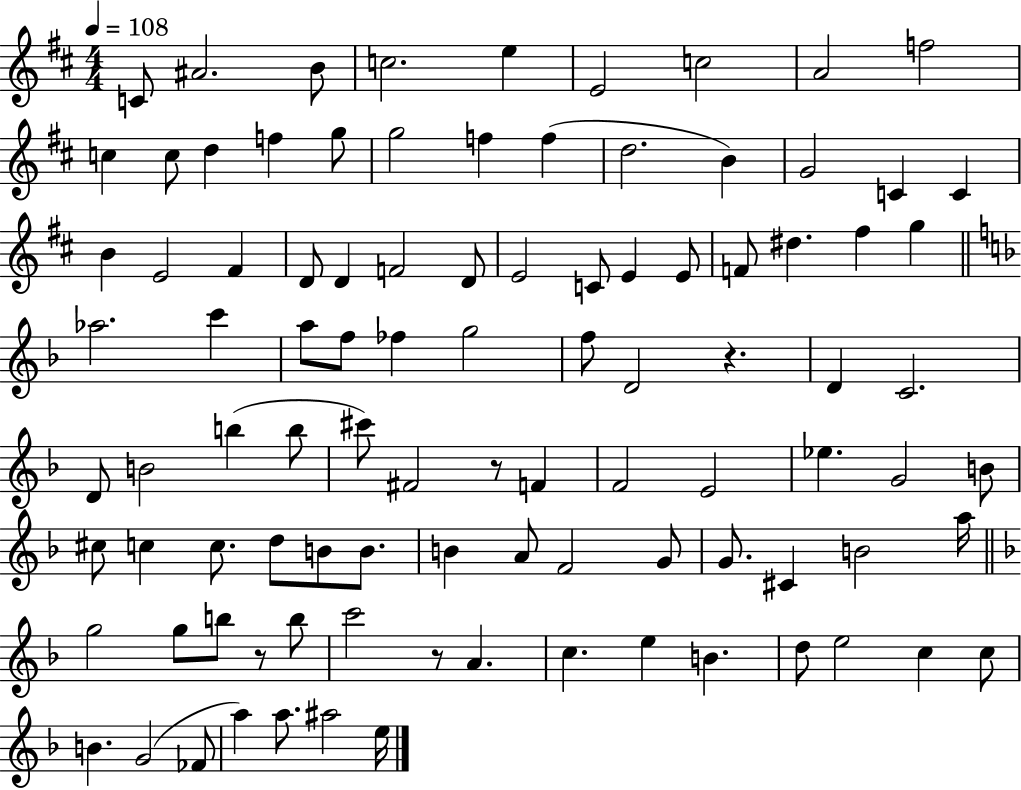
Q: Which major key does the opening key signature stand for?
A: D major